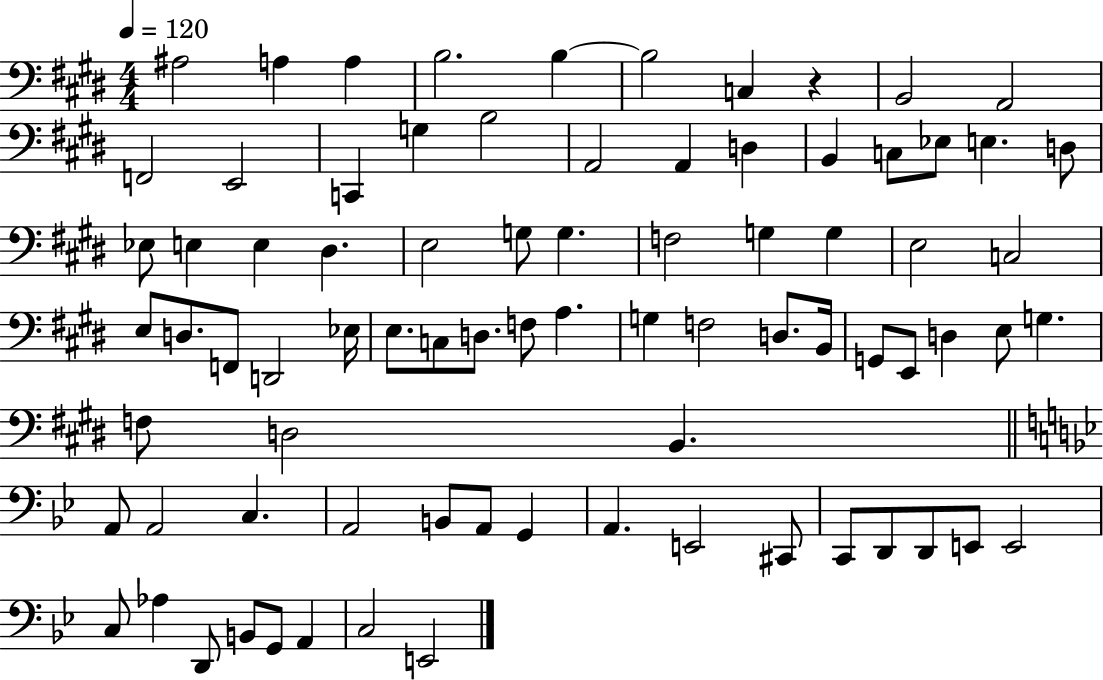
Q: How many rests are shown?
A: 1